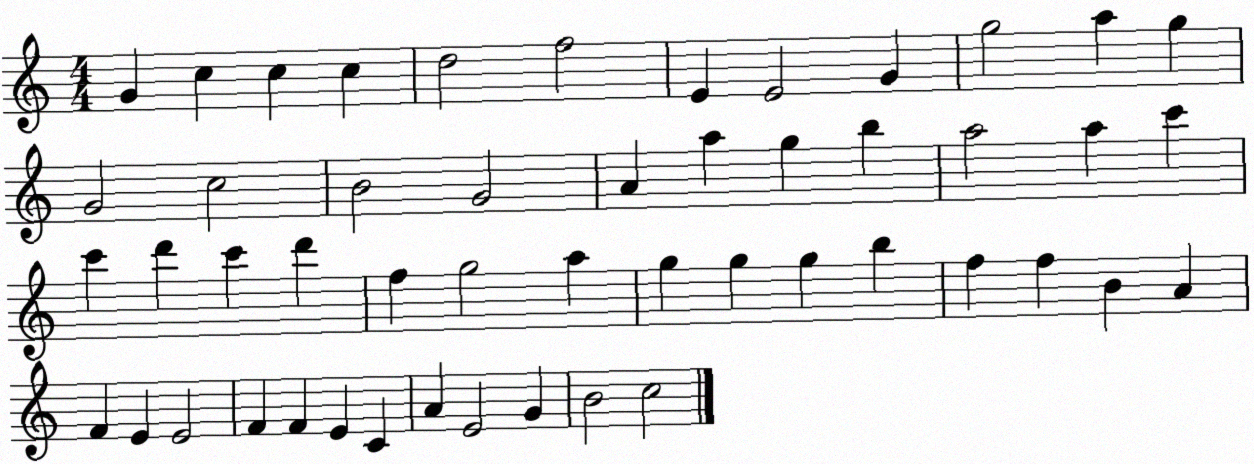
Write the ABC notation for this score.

X:1
T:
M:4/4
L:1/8
K:C
G2 c2 c2 c2 | d4 f4 | E2 E4 G2 | g4 a2 g2 |
G4 c4 | B4 G4 | A2 a2 g2 b2 | a4 a2 c'2 |
c'2 d'2 c'2 d'2 | f2 g4 a2 | g2 g2 g2 b2 | f2 f2 B2 A2 |
F2 E2 E4 | F2 F2 E2 C2 | A2 E4 G2 | B4 c4 |]